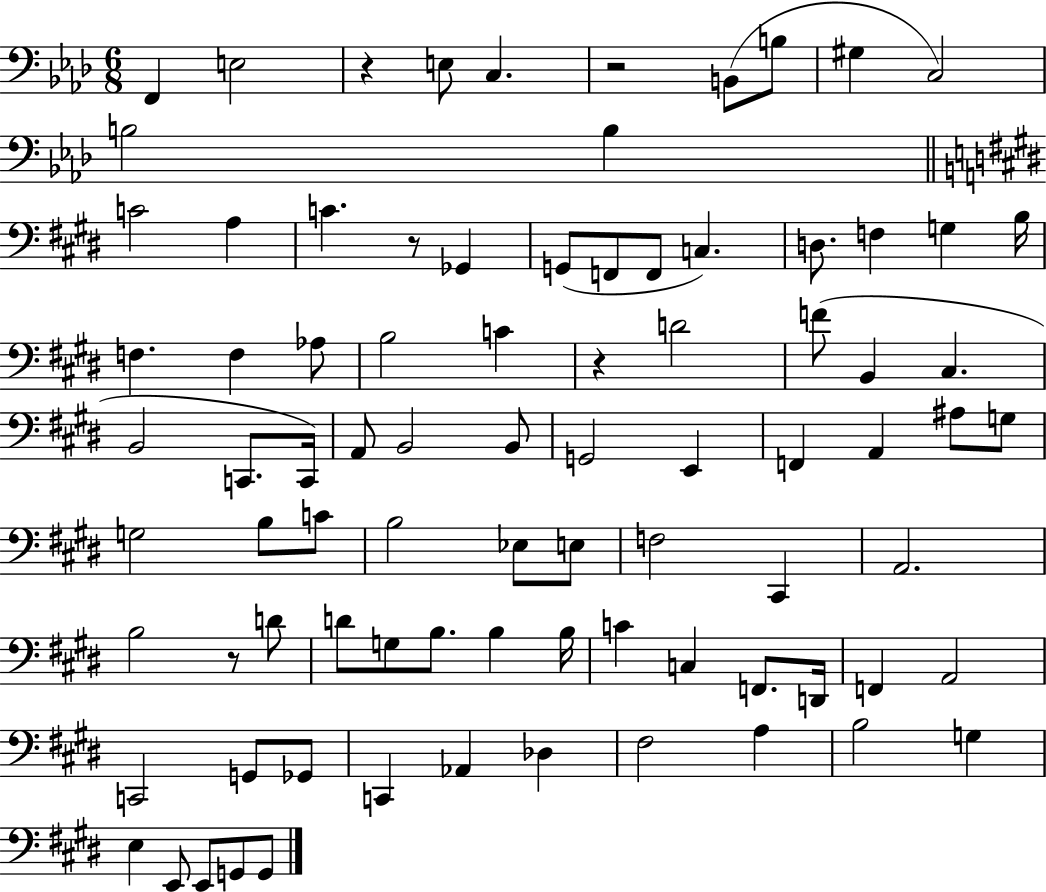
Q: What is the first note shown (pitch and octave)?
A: F2